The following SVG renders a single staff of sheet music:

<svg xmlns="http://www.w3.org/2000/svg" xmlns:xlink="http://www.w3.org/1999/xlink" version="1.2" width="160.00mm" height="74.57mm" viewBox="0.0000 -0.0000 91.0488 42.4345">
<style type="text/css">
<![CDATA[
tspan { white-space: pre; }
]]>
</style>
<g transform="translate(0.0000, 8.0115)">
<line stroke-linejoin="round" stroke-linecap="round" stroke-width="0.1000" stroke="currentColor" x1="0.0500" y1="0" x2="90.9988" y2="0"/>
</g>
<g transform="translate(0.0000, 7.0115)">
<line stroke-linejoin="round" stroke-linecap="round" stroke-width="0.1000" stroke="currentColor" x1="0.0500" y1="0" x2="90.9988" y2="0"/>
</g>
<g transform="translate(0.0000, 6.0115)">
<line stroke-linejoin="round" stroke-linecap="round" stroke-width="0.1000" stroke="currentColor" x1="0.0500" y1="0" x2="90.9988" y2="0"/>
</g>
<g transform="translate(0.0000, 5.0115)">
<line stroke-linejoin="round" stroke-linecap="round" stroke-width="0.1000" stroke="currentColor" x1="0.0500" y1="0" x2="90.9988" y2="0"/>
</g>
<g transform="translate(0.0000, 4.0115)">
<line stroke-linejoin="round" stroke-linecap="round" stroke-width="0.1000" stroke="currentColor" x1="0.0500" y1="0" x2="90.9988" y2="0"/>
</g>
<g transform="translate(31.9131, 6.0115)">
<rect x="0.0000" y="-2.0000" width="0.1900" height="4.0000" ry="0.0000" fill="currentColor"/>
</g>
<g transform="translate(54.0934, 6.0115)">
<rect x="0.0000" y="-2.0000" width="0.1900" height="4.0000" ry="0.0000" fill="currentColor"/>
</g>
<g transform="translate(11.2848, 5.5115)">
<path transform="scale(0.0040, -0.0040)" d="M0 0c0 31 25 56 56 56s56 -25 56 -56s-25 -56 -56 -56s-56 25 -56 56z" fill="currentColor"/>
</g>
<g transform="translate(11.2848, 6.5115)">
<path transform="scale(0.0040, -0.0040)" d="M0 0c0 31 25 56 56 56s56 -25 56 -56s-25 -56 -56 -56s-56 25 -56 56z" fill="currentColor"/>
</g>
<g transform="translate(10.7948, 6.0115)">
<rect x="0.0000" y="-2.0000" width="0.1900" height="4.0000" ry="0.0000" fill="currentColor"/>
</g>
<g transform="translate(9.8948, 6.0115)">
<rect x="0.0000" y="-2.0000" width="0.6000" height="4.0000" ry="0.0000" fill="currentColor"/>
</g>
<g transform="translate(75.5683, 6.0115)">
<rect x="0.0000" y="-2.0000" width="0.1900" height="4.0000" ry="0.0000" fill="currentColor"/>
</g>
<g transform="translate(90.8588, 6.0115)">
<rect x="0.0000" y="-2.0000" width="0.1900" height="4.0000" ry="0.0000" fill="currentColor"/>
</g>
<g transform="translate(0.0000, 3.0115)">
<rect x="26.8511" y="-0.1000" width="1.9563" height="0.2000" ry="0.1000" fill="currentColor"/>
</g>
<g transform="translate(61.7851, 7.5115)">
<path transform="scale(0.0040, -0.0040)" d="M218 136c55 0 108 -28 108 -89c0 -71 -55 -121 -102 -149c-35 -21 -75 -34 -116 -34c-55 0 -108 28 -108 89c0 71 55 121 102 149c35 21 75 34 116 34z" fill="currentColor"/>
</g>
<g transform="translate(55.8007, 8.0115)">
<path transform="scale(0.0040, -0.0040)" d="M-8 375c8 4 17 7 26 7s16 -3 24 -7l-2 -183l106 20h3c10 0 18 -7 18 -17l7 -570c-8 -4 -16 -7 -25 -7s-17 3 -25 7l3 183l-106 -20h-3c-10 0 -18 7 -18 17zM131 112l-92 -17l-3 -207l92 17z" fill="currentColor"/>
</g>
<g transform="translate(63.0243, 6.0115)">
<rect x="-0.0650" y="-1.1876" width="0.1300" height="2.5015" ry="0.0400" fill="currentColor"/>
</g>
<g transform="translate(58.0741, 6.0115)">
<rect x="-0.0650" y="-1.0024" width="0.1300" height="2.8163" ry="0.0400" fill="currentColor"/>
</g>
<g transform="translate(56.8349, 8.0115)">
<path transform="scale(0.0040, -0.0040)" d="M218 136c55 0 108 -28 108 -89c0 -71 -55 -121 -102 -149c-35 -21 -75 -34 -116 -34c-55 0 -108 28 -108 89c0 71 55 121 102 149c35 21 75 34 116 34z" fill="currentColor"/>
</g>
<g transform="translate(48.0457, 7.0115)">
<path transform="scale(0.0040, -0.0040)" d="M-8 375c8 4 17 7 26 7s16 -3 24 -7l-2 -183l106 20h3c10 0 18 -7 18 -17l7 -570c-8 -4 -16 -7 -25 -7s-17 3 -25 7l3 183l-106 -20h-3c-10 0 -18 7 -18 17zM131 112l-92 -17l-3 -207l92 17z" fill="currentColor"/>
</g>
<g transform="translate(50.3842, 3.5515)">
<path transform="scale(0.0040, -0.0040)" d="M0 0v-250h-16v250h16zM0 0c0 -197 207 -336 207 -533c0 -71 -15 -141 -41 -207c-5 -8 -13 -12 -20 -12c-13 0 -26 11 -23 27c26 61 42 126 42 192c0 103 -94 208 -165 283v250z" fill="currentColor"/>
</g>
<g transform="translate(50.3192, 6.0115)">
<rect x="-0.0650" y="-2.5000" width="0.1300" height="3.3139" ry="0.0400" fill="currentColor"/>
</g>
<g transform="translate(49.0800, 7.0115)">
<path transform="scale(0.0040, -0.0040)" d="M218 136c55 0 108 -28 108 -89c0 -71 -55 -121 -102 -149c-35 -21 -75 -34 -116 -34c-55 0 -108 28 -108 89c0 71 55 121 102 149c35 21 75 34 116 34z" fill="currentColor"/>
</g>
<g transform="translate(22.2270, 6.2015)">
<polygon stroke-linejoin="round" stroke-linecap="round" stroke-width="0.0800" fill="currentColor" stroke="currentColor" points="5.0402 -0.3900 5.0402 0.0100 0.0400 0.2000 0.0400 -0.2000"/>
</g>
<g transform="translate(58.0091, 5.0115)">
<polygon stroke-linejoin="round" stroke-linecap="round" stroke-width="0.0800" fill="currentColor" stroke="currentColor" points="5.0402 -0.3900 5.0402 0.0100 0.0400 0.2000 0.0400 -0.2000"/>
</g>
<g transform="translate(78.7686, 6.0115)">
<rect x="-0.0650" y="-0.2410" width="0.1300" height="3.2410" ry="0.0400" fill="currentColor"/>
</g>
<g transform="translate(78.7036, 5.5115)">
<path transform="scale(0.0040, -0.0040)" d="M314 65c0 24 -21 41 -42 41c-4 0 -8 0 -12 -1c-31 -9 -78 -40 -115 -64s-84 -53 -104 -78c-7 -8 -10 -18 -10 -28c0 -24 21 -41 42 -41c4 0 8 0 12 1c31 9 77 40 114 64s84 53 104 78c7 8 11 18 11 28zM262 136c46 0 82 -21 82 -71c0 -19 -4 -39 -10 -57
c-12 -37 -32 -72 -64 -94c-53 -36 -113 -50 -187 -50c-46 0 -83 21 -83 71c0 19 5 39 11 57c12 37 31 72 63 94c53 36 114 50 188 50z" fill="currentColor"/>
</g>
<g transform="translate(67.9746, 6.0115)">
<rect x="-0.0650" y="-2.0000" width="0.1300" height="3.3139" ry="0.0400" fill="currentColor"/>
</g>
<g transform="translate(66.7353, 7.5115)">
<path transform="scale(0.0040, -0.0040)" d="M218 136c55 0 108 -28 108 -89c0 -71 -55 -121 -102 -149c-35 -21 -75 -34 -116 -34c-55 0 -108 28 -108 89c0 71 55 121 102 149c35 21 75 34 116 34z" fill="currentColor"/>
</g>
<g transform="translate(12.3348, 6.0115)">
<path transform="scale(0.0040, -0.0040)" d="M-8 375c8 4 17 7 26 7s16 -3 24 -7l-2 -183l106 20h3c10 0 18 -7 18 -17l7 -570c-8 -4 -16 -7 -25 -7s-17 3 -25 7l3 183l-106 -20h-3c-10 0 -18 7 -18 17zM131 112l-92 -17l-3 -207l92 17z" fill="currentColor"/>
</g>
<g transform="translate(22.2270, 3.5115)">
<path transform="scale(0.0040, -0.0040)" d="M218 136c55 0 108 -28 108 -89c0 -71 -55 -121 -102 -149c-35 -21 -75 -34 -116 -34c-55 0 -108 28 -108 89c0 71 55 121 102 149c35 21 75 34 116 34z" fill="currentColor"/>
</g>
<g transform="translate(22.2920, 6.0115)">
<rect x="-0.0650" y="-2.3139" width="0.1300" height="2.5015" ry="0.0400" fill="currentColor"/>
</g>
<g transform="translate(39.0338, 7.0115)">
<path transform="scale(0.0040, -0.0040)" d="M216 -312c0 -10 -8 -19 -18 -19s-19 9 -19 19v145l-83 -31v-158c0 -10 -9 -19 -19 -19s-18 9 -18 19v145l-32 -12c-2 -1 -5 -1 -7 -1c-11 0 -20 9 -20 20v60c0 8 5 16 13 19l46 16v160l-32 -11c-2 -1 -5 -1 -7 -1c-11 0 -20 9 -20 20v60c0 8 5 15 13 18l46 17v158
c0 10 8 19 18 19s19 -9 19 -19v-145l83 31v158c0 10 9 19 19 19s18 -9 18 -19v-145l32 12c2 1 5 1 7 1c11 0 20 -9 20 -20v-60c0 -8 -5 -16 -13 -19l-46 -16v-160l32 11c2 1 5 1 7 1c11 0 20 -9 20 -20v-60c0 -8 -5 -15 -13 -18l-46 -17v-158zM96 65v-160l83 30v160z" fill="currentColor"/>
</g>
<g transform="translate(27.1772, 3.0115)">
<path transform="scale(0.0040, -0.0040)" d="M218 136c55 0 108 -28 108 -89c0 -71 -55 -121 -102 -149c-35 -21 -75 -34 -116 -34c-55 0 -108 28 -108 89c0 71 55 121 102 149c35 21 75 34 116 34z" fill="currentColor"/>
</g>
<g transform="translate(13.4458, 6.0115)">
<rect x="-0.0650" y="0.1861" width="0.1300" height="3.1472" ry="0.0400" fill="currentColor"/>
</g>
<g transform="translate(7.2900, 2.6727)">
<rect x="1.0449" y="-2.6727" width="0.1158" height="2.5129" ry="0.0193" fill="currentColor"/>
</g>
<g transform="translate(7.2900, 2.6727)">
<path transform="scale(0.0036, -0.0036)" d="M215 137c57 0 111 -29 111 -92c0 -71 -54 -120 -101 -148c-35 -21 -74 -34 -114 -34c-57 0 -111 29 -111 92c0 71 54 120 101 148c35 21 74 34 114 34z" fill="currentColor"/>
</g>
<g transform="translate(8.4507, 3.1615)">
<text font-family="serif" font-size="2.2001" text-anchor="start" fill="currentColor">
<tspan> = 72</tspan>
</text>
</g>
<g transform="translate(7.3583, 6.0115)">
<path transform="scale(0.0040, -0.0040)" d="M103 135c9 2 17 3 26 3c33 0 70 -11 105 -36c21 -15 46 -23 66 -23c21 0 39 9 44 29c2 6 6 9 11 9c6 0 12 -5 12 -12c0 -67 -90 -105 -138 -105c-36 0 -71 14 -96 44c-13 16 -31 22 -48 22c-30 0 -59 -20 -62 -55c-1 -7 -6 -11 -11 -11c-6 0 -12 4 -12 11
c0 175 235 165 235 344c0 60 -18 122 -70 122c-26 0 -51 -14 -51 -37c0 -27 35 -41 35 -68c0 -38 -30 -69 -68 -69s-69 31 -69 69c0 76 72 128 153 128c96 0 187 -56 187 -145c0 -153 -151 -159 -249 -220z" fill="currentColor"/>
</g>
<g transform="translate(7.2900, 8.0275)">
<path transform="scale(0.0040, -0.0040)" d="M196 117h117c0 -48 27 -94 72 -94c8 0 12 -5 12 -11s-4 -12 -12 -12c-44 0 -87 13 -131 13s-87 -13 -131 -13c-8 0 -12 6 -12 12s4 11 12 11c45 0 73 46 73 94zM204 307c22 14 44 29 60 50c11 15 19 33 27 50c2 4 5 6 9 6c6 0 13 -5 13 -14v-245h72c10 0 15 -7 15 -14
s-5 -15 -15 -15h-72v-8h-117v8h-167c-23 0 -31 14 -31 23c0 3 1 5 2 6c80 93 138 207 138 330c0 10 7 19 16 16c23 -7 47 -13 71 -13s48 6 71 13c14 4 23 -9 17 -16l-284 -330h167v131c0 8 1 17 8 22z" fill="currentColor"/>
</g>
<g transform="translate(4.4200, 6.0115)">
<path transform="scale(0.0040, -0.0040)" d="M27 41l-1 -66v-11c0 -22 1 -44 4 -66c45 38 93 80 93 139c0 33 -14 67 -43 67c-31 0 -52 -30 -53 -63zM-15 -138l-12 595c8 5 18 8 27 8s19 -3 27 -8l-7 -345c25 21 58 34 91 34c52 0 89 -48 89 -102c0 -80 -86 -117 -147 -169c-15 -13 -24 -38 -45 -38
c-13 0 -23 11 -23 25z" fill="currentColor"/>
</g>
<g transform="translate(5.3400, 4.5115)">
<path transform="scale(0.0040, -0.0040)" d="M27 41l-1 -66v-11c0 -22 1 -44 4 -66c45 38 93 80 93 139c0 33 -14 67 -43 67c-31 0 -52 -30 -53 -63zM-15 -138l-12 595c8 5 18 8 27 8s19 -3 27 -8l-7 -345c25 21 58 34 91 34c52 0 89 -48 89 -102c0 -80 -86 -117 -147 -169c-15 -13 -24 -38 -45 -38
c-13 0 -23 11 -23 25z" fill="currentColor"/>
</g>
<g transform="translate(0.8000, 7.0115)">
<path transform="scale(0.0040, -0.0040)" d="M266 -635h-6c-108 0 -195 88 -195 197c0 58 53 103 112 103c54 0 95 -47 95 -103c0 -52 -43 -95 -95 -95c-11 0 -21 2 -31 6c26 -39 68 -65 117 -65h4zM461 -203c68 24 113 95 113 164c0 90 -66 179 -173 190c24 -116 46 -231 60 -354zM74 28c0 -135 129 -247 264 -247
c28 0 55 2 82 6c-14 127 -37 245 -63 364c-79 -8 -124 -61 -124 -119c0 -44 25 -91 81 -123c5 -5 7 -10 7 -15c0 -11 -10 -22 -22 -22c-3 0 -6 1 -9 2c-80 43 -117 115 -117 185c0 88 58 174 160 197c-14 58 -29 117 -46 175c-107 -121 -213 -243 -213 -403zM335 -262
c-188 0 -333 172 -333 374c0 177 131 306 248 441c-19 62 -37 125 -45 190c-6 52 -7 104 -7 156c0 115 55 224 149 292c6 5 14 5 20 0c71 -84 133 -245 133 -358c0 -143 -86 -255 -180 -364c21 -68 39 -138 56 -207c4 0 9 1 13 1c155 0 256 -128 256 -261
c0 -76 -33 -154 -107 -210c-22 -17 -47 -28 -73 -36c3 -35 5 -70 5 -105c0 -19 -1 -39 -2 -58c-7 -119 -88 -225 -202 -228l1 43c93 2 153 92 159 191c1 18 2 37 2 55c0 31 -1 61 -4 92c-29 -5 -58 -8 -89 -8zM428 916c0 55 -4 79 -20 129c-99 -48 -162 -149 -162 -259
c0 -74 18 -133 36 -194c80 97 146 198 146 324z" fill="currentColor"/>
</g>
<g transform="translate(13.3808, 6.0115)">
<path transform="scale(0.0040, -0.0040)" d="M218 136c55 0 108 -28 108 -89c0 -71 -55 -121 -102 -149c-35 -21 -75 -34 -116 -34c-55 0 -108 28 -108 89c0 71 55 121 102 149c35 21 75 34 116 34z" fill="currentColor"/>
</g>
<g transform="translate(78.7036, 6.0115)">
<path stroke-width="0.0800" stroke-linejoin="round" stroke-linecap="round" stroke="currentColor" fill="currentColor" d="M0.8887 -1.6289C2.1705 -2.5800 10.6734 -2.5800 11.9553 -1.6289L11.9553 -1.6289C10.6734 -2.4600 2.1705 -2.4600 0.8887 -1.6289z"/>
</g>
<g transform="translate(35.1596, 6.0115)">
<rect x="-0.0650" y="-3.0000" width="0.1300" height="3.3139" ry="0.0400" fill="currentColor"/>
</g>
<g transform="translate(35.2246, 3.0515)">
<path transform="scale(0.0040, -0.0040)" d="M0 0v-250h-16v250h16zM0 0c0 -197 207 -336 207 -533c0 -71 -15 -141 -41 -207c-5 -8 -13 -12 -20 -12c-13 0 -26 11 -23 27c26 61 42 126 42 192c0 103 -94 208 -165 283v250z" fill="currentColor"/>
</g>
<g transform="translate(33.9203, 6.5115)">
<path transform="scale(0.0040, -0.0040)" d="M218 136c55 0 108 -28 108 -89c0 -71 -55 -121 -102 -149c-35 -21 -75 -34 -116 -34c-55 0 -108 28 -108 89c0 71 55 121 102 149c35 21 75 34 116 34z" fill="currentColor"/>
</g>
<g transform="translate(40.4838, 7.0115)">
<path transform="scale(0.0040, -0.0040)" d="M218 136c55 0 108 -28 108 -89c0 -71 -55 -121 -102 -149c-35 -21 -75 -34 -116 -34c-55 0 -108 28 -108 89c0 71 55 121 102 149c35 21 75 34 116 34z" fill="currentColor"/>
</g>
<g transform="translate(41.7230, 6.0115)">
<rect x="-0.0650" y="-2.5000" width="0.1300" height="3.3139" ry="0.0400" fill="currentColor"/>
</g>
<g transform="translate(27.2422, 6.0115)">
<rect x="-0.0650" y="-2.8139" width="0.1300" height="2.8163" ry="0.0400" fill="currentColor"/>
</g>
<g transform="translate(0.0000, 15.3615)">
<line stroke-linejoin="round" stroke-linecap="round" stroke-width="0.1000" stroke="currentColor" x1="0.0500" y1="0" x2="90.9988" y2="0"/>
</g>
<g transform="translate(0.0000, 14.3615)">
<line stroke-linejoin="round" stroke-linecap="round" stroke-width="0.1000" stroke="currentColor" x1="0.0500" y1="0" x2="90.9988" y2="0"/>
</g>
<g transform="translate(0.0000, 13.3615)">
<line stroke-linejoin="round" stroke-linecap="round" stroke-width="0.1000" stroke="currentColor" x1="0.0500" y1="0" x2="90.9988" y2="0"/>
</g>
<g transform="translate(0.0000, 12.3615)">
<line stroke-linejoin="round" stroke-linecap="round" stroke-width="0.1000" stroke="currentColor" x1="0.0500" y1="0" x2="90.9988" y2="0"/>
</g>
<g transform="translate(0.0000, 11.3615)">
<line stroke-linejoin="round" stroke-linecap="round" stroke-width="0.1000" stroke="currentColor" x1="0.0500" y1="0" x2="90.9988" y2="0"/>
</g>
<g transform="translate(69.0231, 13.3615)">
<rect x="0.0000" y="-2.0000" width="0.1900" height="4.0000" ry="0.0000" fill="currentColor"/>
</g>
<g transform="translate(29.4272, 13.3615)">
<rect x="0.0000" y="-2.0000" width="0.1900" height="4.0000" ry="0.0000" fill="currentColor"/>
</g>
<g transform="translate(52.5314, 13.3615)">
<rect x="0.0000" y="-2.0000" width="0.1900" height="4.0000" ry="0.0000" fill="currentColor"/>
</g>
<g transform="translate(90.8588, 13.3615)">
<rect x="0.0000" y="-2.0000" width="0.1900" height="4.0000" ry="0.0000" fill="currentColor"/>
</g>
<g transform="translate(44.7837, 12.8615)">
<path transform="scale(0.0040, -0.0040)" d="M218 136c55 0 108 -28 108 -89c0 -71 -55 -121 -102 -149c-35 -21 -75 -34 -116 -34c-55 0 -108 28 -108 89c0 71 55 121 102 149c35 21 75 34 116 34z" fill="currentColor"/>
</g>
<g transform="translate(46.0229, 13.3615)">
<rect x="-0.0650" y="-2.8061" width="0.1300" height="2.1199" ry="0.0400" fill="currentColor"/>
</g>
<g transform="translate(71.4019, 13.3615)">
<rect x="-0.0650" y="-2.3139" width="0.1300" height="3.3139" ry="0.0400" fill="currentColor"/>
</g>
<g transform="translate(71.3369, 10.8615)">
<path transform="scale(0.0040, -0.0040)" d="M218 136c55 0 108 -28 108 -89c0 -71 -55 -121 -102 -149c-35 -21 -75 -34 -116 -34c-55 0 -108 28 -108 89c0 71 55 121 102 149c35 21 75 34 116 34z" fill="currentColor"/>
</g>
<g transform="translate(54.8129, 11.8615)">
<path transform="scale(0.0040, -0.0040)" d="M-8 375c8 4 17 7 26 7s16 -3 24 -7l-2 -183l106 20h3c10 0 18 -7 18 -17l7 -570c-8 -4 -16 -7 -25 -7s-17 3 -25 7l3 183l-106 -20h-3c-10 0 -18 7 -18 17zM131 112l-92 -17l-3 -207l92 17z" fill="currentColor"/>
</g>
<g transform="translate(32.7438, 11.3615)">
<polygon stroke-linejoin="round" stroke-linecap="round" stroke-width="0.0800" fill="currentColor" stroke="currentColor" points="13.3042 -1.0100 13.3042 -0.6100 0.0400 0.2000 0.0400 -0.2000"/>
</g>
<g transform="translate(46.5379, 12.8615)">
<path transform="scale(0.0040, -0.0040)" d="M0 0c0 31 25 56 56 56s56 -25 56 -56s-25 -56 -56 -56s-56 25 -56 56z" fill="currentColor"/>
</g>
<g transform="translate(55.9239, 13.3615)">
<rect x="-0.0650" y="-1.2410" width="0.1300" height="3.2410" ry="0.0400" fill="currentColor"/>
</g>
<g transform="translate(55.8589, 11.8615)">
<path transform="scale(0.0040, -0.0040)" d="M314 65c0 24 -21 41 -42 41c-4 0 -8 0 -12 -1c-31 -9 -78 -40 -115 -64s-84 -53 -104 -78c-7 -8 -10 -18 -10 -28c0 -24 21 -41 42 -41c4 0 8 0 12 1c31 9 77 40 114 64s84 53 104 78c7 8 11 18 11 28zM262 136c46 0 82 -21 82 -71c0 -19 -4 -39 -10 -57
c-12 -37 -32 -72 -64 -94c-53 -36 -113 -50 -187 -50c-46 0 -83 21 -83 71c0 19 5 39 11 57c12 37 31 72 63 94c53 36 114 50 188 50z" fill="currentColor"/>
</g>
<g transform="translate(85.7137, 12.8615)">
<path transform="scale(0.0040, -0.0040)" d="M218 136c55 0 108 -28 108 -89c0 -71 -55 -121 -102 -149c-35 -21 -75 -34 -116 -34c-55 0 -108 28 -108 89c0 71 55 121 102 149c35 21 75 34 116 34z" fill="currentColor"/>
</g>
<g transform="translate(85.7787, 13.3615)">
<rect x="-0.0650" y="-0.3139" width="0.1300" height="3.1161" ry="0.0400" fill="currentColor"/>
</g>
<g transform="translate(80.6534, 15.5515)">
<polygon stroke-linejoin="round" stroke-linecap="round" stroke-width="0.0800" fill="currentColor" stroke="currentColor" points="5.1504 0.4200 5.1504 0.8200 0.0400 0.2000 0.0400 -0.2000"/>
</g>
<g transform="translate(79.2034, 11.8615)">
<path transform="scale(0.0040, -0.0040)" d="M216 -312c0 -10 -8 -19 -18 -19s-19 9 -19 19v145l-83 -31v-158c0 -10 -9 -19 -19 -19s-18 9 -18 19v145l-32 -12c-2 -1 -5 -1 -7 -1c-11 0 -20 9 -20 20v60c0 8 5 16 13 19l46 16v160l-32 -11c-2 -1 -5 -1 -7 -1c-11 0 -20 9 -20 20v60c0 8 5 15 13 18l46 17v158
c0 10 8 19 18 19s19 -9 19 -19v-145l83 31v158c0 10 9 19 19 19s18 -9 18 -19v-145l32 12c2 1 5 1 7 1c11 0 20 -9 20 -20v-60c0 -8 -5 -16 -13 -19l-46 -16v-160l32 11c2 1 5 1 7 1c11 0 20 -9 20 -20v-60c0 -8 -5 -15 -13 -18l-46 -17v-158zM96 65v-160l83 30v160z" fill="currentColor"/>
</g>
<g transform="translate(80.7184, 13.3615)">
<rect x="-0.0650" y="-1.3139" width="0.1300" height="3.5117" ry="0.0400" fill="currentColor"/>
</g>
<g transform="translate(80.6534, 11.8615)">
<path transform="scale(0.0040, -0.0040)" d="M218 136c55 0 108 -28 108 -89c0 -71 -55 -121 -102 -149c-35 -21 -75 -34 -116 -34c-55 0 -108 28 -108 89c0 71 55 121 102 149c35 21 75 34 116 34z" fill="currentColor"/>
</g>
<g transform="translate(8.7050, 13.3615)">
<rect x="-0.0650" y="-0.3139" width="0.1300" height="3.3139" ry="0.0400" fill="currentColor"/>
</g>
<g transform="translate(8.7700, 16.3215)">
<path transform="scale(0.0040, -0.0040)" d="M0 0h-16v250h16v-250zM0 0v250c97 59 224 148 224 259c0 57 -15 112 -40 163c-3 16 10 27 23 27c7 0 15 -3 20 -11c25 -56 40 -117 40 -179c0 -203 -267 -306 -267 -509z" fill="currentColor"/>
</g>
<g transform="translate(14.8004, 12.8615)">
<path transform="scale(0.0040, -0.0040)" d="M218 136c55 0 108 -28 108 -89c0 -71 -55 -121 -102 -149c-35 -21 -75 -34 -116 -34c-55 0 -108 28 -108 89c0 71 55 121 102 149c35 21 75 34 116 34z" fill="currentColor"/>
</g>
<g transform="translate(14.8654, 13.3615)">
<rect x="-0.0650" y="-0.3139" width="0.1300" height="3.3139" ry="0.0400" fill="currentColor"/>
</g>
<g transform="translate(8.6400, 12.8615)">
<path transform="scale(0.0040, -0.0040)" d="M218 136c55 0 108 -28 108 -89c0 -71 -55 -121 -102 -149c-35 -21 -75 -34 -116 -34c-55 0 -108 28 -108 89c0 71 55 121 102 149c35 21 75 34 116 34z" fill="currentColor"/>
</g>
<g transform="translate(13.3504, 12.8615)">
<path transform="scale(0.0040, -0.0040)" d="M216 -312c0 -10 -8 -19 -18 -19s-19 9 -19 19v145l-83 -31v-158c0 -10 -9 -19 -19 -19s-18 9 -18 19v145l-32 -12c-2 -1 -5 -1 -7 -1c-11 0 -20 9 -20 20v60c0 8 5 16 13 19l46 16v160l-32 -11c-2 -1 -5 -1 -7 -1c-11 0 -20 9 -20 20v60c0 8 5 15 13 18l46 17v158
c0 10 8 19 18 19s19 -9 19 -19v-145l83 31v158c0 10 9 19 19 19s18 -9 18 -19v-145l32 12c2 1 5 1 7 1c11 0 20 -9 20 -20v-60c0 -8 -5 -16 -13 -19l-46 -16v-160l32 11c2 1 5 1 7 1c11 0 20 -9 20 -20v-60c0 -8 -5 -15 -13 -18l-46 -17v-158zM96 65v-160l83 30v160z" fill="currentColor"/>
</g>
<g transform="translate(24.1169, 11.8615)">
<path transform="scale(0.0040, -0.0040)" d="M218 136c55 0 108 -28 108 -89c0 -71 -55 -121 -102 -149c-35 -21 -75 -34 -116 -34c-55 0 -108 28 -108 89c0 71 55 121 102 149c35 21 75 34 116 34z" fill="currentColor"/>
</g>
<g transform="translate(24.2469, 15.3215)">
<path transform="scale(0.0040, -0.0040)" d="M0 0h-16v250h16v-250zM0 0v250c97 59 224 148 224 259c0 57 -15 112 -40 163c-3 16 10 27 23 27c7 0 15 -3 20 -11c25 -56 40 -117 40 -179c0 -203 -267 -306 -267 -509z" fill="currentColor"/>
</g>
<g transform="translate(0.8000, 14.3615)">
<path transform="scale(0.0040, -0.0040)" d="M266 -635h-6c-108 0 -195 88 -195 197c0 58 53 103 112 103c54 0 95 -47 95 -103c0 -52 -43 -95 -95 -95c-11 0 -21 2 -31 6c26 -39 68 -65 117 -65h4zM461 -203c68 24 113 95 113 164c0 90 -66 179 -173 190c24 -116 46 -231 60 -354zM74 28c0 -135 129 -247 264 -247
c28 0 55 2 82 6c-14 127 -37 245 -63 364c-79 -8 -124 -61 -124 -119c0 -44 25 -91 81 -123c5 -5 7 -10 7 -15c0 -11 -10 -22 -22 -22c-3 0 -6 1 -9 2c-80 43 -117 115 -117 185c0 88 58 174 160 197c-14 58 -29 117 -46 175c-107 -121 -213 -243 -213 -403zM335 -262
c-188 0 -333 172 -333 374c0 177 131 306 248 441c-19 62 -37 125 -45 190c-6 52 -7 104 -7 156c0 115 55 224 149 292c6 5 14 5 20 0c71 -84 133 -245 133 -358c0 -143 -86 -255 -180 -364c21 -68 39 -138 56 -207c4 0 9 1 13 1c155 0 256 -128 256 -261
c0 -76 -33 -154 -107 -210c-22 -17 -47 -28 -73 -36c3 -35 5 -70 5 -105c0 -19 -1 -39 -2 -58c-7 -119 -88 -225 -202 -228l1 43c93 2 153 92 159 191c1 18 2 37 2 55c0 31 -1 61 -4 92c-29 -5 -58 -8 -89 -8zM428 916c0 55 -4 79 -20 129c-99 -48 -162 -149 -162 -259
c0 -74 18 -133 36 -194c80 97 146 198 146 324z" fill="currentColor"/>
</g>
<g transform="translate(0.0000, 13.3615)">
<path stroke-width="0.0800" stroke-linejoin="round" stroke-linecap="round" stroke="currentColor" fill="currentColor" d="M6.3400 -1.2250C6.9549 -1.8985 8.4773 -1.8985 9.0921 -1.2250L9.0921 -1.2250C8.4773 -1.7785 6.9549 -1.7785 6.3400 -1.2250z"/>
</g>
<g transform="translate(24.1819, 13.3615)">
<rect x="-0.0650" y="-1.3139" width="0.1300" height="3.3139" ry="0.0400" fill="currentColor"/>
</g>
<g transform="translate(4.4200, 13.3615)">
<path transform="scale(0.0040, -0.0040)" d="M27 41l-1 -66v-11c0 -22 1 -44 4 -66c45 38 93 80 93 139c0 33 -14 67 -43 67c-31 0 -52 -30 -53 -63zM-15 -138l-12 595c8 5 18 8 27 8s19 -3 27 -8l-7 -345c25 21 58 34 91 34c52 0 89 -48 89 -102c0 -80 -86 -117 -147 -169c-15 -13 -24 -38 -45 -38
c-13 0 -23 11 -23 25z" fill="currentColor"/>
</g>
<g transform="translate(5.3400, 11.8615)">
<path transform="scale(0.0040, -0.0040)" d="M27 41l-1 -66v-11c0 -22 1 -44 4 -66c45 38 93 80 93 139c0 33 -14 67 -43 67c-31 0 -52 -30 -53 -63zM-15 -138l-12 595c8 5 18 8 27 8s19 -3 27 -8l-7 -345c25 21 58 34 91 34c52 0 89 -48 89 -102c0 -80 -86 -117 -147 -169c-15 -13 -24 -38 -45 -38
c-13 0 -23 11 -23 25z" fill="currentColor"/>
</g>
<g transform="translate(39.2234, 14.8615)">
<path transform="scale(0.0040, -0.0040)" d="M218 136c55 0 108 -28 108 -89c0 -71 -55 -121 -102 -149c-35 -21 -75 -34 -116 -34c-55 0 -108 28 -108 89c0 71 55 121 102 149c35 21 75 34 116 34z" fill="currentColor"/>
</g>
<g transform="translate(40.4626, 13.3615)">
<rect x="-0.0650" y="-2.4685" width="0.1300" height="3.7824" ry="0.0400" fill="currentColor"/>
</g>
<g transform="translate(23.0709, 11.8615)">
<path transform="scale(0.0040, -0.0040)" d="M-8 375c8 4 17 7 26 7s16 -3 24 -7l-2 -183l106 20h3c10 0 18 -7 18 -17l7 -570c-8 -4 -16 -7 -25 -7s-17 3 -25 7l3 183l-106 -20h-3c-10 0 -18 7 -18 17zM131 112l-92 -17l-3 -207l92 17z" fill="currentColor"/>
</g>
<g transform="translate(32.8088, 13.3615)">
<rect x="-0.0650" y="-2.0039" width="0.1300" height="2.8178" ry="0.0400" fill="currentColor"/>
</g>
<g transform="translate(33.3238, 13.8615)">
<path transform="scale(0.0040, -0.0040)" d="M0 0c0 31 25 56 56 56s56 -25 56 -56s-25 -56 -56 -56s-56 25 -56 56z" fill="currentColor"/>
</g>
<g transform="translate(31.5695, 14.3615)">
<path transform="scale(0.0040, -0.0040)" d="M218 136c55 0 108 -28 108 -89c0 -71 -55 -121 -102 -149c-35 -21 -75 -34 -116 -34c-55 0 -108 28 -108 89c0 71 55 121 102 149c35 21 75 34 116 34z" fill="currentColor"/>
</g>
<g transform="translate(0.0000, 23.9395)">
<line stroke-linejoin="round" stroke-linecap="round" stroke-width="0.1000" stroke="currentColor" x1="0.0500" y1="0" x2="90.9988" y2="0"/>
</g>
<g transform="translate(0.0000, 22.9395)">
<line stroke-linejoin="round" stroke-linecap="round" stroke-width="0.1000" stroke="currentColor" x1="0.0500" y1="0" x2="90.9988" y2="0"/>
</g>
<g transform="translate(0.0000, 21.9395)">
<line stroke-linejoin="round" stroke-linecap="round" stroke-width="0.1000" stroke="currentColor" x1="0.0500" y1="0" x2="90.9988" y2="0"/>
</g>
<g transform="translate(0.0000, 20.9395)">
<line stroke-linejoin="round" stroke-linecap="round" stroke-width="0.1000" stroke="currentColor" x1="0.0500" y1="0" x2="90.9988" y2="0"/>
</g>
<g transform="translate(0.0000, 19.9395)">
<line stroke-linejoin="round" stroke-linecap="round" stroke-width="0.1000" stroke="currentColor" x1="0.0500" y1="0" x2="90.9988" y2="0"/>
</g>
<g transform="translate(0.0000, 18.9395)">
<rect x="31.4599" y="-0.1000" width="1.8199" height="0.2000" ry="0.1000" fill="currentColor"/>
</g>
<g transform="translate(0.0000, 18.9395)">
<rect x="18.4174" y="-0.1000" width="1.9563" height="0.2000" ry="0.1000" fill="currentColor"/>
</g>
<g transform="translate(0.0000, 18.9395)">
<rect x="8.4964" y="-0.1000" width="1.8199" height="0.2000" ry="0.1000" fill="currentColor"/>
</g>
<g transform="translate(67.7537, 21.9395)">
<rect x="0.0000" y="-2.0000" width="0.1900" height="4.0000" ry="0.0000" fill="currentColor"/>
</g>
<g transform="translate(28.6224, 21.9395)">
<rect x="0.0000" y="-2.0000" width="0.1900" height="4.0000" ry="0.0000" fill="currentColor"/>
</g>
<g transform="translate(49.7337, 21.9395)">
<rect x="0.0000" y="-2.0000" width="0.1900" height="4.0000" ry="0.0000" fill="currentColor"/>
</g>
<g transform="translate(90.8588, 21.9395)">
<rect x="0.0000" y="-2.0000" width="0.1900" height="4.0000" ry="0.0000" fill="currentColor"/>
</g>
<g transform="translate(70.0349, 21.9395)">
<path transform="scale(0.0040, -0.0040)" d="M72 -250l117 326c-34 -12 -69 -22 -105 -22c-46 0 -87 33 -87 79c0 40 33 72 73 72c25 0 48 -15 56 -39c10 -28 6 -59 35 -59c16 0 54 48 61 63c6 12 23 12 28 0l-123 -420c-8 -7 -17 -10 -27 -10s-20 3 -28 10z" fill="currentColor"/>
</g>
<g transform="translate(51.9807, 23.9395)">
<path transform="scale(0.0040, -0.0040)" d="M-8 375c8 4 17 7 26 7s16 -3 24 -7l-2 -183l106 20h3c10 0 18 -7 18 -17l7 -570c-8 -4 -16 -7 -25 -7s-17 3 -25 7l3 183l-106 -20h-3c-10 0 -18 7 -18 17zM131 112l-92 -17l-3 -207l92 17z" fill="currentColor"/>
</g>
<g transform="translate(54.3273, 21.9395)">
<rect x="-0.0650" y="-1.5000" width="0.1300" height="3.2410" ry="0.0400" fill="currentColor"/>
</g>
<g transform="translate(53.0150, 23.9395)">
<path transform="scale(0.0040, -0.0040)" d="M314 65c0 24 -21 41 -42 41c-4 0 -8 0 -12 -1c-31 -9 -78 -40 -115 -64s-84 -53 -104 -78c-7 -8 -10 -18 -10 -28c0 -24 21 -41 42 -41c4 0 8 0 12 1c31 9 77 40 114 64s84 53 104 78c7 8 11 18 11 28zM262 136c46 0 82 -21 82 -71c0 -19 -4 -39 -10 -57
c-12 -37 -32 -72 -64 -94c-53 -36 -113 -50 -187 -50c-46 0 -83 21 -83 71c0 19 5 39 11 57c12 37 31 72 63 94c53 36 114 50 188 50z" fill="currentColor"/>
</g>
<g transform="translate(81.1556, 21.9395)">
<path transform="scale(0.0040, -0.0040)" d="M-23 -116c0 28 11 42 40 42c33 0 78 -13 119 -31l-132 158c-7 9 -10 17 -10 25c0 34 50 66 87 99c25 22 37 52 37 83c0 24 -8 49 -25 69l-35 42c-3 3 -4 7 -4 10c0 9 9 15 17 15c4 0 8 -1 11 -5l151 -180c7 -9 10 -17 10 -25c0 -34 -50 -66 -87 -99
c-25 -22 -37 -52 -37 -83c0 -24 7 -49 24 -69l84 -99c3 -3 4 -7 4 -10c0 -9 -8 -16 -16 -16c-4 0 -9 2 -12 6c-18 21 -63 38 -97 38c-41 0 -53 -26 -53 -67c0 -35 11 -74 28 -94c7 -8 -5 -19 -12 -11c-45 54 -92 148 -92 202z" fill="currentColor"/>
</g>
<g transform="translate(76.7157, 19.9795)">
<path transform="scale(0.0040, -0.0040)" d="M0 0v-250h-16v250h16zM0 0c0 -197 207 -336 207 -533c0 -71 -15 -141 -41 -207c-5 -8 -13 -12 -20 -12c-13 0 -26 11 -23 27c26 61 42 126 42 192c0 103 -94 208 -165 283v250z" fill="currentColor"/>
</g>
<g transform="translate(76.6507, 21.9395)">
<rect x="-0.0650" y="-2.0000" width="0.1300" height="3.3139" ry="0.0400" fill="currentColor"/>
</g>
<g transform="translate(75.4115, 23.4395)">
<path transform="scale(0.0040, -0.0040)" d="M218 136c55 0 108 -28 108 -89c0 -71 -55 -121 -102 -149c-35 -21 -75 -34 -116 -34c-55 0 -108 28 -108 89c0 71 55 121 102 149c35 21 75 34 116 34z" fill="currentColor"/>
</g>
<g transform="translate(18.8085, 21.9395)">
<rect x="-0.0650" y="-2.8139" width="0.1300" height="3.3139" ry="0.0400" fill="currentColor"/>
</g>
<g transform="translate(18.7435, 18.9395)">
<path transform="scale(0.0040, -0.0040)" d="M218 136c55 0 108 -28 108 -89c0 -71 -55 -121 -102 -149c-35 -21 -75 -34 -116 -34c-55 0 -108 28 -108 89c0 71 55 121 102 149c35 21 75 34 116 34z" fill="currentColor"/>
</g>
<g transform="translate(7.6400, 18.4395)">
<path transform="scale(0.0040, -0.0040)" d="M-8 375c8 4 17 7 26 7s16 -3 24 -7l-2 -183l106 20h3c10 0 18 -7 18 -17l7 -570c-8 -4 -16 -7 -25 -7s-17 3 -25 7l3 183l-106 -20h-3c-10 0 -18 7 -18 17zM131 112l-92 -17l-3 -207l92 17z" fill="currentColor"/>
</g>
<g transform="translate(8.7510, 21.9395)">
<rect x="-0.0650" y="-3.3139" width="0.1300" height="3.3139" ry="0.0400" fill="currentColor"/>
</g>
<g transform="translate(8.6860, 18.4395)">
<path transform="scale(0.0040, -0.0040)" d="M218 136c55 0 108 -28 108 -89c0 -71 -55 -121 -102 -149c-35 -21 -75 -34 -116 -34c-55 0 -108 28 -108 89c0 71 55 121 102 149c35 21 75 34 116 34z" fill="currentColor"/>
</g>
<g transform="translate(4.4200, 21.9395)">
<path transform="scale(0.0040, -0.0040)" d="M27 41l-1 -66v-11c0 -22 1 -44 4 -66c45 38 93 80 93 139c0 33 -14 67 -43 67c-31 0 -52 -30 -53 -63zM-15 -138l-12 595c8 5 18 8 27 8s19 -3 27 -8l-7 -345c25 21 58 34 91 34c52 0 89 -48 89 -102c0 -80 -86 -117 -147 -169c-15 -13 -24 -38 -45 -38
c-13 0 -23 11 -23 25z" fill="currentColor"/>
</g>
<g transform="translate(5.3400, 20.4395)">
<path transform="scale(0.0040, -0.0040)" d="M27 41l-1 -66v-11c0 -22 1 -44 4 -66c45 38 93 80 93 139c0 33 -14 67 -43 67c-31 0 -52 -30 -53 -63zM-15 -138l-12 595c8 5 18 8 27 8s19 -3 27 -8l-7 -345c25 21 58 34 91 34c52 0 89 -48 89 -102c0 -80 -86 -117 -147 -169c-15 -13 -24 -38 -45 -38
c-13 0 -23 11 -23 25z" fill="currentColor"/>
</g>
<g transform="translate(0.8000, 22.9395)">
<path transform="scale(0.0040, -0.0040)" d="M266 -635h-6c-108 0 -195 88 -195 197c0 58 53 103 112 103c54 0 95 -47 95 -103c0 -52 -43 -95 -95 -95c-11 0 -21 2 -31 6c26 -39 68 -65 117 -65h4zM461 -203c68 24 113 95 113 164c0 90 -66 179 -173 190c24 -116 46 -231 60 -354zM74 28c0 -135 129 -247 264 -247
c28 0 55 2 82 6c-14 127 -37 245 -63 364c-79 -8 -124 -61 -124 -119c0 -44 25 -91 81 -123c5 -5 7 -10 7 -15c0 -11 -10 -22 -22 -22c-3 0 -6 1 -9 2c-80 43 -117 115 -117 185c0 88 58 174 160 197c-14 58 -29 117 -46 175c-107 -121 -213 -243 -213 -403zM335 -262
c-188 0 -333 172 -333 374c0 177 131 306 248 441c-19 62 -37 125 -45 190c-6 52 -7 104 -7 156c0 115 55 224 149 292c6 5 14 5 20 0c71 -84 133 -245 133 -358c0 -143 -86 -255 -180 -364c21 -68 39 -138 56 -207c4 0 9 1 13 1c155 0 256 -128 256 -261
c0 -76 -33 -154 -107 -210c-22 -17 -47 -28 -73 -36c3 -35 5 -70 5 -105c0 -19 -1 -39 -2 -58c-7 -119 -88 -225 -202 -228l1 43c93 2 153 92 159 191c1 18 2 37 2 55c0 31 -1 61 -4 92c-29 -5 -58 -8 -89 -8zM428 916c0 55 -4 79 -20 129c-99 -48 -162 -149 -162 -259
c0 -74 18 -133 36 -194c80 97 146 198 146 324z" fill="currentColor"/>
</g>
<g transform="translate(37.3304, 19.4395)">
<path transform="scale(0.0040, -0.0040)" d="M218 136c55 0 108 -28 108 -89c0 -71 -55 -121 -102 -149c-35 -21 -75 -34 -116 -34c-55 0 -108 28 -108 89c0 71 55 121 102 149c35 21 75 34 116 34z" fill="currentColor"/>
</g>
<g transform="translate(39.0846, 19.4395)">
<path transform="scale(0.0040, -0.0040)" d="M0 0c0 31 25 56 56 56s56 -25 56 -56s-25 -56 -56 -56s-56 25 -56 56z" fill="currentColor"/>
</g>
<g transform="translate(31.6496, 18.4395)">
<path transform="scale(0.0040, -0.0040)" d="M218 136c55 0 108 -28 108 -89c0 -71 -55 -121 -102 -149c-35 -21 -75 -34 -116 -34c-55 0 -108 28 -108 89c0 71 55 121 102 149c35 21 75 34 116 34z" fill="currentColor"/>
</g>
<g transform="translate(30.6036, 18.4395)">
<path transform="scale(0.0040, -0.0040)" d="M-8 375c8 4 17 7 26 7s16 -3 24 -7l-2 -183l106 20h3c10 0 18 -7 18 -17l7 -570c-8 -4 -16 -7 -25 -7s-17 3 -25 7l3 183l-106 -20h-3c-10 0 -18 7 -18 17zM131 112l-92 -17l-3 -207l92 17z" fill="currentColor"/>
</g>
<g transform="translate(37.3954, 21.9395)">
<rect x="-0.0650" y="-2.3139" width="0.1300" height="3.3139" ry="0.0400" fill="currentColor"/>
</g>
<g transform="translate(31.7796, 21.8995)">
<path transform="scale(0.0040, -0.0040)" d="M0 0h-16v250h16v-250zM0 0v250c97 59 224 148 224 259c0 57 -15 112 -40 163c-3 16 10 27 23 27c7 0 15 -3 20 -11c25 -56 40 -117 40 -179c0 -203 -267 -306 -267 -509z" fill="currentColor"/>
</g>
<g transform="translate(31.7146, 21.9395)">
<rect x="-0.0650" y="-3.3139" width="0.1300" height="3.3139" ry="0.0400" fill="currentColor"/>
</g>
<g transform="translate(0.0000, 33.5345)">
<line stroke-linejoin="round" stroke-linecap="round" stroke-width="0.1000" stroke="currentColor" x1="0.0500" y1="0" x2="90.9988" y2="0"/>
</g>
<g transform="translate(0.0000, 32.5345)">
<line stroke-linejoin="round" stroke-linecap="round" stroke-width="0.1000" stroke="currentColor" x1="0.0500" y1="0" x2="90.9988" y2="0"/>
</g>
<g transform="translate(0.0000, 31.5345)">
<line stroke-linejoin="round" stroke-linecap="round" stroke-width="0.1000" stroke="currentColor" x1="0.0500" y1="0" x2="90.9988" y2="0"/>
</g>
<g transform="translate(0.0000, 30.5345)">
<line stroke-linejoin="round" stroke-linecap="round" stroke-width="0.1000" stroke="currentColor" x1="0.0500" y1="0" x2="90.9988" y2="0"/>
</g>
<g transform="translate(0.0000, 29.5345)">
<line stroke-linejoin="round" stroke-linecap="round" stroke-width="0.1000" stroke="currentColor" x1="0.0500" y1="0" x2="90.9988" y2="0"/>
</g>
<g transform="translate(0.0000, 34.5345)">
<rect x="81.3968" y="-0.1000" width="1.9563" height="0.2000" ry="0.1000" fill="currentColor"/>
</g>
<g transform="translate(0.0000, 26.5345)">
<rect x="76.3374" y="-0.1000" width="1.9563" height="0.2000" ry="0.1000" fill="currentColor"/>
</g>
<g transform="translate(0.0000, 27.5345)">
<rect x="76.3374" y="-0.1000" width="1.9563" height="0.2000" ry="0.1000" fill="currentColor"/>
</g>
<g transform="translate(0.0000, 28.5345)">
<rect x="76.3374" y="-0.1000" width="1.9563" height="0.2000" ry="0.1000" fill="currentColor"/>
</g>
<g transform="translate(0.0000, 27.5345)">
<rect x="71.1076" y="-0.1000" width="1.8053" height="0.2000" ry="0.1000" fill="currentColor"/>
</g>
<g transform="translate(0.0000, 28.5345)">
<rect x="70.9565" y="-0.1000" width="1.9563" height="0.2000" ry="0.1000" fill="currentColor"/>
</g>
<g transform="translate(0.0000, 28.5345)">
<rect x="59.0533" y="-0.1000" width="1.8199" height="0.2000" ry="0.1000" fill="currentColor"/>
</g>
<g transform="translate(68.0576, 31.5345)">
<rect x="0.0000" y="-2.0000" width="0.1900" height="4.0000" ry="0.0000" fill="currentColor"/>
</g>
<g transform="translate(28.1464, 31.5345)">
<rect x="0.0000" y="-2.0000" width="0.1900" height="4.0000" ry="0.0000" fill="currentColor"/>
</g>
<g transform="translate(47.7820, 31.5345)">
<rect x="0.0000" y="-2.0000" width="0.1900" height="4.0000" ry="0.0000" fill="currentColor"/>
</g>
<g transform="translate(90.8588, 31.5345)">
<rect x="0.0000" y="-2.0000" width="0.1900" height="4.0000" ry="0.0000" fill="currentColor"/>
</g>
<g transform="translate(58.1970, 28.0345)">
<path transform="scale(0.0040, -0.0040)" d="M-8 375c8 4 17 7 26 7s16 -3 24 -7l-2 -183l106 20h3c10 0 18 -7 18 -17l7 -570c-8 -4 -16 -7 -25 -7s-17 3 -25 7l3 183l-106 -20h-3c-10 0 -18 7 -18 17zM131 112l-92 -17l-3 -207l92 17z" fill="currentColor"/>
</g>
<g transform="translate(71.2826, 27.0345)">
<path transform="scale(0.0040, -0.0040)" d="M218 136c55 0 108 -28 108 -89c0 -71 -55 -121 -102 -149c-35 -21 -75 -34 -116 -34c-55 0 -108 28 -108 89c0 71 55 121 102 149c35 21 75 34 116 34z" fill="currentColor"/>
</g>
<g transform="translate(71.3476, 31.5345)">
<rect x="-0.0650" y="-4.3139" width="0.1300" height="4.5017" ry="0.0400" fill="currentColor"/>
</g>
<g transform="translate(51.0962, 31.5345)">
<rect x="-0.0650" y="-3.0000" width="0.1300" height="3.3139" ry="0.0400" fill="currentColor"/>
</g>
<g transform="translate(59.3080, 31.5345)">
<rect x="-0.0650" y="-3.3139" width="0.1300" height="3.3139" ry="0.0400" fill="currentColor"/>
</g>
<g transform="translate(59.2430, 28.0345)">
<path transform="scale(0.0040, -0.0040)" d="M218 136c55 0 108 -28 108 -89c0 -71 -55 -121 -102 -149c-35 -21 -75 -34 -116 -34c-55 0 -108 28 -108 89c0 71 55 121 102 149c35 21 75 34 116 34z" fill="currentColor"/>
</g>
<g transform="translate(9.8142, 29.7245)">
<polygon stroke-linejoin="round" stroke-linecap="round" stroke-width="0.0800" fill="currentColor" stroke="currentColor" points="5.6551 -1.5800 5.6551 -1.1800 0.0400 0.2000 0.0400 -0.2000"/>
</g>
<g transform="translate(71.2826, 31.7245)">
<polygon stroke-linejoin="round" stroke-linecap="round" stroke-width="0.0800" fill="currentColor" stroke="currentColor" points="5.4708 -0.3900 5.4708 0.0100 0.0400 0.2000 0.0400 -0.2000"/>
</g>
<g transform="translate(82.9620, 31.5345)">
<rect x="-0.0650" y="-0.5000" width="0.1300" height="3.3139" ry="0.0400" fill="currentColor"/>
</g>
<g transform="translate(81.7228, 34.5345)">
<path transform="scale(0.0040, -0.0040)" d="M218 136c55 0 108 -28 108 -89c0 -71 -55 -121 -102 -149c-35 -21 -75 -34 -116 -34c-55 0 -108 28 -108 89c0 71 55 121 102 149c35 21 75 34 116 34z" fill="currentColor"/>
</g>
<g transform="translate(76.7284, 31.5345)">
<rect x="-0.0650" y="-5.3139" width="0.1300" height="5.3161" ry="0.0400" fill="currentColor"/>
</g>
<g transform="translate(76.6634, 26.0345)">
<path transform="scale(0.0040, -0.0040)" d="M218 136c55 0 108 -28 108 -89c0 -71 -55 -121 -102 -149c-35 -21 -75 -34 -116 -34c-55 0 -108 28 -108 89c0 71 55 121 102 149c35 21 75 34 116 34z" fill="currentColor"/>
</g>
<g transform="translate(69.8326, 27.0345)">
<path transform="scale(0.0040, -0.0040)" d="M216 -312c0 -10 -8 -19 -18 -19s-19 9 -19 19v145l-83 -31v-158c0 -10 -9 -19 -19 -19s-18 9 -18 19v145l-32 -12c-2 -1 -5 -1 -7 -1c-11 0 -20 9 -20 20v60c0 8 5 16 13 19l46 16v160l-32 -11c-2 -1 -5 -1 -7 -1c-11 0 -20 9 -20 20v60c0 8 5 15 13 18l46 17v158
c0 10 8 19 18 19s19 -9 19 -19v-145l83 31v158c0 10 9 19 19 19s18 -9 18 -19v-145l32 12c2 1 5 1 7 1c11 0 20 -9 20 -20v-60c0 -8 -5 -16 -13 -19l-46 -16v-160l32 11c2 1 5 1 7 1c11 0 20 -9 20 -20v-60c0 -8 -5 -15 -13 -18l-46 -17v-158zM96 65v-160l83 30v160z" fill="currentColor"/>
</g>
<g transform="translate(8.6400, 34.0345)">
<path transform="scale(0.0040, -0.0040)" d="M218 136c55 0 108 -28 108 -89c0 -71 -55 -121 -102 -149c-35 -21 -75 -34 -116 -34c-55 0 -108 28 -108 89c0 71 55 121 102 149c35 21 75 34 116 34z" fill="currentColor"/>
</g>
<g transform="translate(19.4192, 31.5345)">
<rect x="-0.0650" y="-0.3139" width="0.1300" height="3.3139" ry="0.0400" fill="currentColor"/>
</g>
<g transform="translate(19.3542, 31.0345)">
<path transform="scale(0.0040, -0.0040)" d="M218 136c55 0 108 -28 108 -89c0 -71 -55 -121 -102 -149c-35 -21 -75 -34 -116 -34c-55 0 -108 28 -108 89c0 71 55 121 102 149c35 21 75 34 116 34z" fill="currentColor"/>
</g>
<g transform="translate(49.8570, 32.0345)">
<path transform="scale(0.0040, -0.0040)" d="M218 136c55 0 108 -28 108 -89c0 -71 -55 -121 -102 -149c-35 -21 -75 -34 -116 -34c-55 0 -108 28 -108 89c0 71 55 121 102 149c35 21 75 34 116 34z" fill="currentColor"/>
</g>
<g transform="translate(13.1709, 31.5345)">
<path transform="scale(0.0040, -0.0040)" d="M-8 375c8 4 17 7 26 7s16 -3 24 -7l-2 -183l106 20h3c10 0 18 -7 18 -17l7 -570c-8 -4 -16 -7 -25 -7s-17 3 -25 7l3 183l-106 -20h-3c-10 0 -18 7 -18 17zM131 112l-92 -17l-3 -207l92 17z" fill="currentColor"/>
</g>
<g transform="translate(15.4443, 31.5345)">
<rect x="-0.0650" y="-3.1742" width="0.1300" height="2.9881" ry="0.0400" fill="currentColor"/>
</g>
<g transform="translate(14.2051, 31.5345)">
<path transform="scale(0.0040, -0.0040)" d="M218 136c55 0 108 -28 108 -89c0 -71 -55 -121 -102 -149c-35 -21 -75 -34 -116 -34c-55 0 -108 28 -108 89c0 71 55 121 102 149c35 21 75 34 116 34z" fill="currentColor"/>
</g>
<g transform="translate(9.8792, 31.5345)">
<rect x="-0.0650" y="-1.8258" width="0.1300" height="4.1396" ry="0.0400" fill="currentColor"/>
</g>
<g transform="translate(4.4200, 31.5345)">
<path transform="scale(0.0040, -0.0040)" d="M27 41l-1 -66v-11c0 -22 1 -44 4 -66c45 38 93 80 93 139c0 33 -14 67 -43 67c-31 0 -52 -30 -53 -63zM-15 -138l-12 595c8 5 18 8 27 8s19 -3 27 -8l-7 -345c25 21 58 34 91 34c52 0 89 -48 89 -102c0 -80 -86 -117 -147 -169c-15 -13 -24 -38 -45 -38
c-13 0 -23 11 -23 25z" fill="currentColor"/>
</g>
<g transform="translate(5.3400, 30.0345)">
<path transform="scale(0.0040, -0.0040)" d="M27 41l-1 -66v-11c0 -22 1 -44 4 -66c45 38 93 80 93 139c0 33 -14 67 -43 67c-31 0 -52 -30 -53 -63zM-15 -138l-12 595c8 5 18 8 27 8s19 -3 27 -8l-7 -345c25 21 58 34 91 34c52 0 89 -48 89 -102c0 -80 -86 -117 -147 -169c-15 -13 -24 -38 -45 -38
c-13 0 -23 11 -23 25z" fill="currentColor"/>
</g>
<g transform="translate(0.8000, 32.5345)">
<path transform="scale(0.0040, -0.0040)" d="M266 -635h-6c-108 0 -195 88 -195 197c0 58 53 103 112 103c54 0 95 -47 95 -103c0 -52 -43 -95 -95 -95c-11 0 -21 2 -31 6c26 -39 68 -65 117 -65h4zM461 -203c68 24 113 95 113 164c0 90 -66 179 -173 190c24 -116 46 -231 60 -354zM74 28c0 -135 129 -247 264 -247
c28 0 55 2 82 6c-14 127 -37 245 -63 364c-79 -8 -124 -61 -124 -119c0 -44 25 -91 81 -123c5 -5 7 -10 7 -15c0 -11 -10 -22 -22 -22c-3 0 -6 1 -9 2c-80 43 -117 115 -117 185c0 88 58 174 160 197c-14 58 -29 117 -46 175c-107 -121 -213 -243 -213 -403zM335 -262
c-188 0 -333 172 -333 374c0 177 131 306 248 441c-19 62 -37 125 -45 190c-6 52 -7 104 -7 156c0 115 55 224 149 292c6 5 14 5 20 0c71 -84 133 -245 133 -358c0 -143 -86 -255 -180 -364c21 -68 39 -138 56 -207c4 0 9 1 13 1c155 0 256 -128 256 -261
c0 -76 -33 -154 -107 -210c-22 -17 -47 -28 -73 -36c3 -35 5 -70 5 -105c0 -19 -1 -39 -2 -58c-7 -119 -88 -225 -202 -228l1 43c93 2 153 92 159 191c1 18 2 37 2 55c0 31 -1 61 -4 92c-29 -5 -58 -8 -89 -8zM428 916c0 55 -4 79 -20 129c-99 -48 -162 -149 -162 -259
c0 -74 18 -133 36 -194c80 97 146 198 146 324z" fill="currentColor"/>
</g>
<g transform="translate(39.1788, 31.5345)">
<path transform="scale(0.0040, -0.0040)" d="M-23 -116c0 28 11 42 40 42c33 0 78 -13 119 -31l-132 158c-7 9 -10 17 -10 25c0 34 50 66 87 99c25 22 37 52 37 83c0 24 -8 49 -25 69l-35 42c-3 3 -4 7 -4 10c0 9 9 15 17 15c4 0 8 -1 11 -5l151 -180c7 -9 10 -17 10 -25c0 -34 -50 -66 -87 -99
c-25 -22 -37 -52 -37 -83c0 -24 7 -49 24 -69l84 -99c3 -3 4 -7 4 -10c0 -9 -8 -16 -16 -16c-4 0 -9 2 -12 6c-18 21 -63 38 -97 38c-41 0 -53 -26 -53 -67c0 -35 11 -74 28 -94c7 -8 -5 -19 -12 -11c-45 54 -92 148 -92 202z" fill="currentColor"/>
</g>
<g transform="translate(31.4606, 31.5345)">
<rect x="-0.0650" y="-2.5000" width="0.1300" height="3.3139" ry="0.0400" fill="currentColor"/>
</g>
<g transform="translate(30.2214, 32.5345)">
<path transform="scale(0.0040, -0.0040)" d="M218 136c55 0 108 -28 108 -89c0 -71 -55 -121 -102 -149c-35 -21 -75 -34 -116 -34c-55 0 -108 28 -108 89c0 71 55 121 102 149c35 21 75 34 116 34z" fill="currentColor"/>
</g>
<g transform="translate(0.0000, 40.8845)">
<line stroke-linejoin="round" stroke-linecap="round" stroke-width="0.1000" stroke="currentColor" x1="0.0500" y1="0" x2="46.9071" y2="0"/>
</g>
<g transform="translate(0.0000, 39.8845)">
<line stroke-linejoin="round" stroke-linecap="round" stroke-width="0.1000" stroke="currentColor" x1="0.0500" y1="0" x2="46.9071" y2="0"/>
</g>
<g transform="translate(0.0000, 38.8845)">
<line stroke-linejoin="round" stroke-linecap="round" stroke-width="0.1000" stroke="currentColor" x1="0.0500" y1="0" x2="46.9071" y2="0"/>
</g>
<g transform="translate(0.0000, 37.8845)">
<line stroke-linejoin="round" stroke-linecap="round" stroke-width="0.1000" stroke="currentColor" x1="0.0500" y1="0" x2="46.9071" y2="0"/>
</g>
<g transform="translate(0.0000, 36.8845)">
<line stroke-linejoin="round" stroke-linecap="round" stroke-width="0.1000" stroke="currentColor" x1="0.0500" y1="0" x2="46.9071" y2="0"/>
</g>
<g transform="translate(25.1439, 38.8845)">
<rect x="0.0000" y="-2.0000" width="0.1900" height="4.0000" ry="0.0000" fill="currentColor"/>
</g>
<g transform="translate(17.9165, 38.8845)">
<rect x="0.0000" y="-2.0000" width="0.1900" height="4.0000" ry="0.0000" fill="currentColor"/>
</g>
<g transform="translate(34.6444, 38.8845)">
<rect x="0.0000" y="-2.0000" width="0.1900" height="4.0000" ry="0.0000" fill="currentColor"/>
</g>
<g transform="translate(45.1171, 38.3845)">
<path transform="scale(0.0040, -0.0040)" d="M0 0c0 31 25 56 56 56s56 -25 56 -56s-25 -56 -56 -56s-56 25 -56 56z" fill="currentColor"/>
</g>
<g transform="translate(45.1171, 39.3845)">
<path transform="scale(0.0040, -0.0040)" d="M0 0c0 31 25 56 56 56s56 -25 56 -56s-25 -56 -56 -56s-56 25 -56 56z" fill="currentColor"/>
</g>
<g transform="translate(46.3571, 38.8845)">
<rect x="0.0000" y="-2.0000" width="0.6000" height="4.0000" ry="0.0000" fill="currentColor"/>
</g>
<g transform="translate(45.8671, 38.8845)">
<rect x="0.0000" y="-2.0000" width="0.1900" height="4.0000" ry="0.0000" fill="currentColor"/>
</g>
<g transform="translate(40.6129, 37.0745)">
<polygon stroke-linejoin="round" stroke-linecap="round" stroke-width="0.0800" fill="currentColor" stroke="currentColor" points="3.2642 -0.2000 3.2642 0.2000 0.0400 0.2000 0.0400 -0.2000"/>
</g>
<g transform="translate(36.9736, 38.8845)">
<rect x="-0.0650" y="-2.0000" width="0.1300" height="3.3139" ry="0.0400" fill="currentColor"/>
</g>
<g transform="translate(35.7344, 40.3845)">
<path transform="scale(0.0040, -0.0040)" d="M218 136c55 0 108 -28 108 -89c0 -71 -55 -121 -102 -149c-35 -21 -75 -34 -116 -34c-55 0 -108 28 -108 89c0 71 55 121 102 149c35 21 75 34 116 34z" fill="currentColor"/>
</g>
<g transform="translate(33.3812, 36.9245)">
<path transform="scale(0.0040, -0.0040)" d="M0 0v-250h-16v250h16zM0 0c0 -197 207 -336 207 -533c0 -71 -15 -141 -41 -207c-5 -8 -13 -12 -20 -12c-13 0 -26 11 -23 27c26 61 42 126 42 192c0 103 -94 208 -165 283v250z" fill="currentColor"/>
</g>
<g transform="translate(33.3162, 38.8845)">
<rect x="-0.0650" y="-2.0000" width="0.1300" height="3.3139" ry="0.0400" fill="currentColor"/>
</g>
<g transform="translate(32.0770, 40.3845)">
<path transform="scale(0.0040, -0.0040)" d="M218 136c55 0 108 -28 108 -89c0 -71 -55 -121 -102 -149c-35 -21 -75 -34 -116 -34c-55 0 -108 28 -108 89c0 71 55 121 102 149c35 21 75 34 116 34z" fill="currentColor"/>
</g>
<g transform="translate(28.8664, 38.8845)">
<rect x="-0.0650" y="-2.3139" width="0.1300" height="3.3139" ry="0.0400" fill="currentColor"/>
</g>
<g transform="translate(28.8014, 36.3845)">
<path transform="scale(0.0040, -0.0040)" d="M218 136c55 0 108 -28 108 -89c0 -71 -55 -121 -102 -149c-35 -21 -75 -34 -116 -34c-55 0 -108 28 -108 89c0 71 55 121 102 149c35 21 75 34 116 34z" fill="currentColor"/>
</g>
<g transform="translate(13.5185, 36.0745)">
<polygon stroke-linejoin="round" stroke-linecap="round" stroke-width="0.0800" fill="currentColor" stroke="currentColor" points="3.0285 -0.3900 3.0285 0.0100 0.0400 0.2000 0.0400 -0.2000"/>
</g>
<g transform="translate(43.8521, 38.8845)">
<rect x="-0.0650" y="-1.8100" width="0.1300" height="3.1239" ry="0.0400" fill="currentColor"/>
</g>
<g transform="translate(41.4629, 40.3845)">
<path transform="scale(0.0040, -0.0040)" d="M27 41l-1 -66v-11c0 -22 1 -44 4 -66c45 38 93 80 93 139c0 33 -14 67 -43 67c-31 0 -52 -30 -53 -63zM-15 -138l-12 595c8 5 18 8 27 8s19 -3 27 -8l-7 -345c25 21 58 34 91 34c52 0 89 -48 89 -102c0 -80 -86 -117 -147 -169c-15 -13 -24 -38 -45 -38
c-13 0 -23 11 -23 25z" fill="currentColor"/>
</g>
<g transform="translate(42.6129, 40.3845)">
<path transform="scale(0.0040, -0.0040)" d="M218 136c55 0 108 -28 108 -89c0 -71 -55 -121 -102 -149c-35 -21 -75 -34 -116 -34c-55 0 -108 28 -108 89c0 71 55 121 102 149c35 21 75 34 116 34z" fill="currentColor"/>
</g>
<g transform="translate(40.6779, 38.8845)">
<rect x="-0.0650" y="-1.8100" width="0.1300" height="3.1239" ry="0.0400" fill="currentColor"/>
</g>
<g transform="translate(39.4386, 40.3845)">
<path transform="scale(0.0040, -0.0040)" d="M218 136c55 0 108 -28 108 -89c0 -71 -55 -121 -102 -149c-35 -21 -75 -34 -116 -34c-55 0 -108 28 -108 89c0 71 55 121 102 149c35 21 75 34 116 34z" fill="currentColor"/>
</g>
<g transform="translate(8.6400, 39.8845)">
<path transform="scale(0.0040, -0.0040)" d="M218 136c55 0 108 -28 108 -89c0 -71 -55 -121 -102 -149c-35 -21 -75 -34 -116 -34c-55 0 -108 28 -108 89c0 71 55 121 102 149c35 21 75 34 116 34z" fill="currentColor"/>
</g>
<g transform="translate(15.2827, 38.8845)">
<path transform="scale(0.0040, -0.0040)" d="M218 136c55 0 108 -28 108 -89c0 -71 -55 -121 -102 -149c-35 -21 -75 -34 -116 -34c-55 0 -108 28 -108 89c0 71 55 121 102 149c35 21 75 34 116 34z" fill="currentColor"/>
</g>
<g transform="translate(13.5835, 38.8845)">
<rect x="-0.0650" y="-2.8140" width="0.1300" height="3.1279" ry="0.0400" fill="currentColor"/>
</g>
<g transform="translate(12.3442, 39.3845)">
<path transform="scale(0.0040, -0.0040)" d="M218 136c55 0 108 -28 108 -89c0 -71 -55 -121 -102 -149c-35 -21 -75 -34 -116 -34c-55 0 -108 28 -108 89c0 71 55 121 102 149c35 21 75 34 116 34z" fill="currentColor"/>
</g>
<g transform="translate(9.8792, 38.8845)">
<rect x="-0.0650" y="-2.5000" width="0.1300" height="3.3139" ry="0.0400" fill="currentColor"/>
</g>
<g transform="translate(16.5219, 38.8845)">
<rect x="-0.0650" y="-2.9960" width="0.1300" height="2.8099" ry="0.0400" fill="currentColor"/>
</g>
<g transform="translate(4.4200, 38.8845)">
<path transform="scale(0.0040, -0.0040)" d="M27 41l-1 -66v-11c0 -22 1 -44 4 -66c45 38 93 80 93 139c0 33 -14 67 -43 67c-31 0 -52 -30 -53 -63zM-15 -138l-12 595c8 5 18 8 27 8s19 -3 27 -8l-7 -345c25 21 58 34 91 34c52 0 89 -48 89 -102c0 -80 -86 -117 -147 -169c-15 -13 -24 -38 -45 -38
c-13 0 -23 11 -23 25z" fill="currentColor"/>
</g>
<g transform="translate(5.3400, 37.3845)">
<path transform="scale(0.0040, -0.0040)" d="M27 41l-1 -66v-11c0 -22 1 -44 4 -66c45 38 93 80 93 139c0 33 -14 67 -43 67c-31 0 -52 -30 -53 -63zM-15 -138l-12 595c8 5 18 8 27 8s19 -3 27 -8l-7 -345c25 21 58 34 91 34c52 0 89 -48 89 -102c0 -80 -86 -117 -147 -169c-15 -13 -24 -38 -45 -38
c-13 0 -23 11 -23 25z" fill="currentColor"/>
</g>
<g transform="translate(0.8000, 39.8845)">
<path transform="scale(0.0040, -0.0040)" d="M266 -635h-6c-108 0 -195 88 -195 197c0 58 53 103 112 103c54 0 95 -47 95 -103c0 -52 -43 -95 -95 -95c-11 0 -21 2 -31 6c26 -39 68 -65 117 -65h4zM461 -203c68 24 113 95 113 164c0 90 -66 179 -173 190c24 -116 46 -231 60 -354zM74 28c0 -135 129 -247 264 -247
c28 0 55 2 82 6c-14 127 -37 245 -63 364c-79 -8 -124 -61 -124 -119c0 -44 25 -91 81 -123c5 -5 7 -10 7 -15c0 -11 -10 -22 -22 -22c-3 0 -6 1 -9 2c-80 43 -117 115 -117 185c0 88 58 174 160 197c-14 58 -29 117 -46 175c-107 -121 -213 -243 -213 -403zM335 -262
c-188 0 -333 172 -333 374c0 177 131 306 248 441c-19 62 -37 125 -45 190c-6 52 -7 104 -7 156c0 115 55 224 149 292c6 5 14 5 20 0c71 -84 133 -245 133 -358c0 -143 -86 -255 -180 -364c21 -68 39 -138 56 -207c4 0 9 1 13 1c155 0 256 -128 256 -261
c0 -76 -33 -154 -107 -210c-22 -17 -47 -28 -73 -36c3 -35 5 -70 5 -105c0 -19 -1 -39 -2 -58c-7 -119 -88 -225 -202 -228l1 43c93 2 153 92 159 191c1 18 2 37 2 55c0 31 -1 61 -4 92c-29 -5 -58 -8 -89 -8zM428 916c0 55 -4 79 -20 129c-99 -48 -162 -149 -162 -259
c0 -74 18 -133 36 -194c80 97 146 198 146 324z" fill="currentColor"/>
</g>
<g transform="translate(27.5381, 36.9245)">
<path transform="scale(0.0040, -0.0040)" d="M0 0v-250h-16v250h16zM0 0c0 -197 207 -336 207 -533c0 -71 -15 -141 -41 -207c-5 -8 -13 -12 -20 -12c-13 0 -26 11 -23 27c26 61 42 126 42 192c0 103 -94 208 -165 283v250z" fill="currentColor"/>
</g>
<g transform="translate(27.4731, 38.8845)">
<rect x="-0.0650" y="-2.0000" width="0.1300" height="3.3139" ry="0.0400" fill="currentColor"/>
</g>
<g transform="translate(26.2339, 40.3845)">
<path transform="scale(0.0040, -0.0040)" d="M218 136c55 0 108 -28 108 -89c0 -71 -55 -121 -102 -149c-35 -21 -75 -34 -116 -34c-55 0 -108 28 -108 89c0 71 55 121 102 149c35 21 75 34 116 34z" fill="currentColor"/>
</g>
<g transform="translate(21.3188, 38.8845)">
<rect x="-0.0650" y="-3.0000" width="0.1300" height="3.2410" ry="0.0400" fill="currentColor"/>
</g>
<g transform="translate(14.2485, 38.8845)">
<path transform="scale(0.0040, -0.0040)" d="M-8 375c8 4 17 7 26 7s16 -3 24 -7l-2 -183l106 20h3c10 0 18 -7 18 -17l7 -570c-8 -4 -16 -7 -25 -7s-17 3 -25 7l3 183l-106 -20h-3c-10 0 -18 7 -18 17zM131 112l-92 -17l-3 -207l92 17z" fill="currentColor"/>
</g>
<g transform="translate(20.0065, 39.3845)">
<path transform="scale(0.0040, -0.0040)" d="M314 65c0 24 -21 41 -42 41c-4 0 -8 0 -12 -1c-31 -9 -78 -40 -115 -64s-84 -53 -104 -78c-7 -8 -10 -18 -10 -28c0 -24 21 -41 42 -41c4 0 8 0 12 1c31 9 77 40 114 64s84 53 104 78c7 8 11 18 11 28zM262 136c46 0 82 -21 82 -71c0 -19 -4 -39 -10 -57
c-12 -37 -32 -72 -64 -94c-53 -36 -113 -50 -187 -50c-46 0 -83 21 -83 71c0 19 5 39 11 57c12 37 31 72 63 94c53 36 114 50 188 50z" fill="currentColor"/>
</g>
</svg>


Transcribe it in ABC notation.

X:1
T:
M:2/4
L:1/8
Q:1/4=72
K:Bb
|: =B2 g a | A ^G2 =G | =E F F2 | c4- |
c ^c2 =e | G3/2 F c3/2 | =e4 | g2 ^e c |
=b2 a2 | =b g3 | =E4 | z F z2 |
D =B c2 | G2 z2 | A2 =b2 | ^d' f' C2 |
G2 A =B | A4 | F g2 F | F2 F _F :|